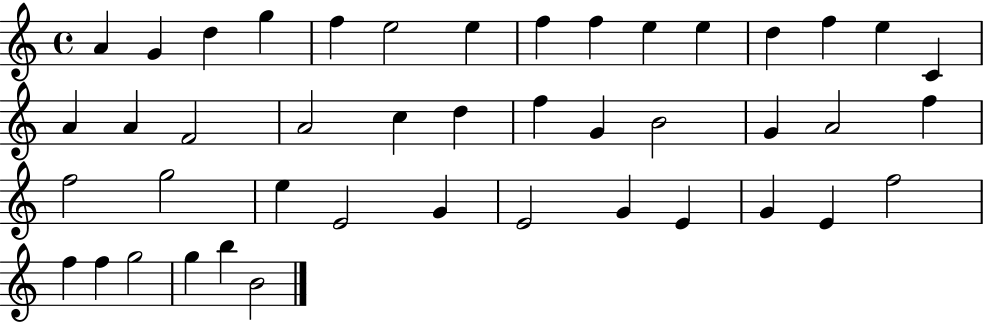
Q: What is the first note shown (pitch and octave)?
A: A4